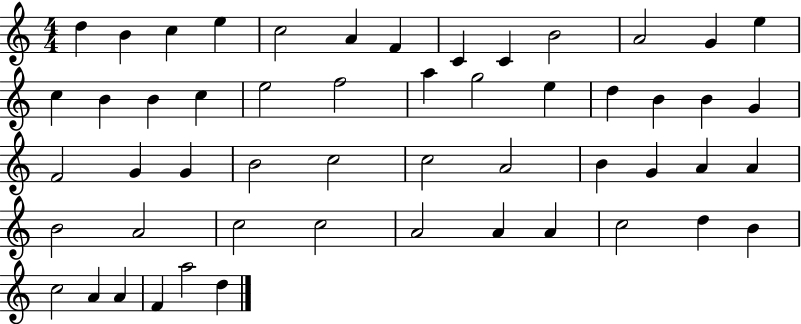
X:1
T:
M:4/4
L:1/8
K:C
d2 B2 c2 e2 | c4 A2 F2 | C2 C2 B4 | A4 G2 e2 |
c2 B2 B2 c2 | e4 f4 | a2 g4 e2 | d2 B2 B2 G2 |
F4 G2 G2 | B4 c4 | c4 A4 | B2 G2 A2 A2 |
B4 A4 | c4 c4 | A4 A2 A2 | c4 d2 B2 |
c4 A2 A2 | F2 a4 d2 |]